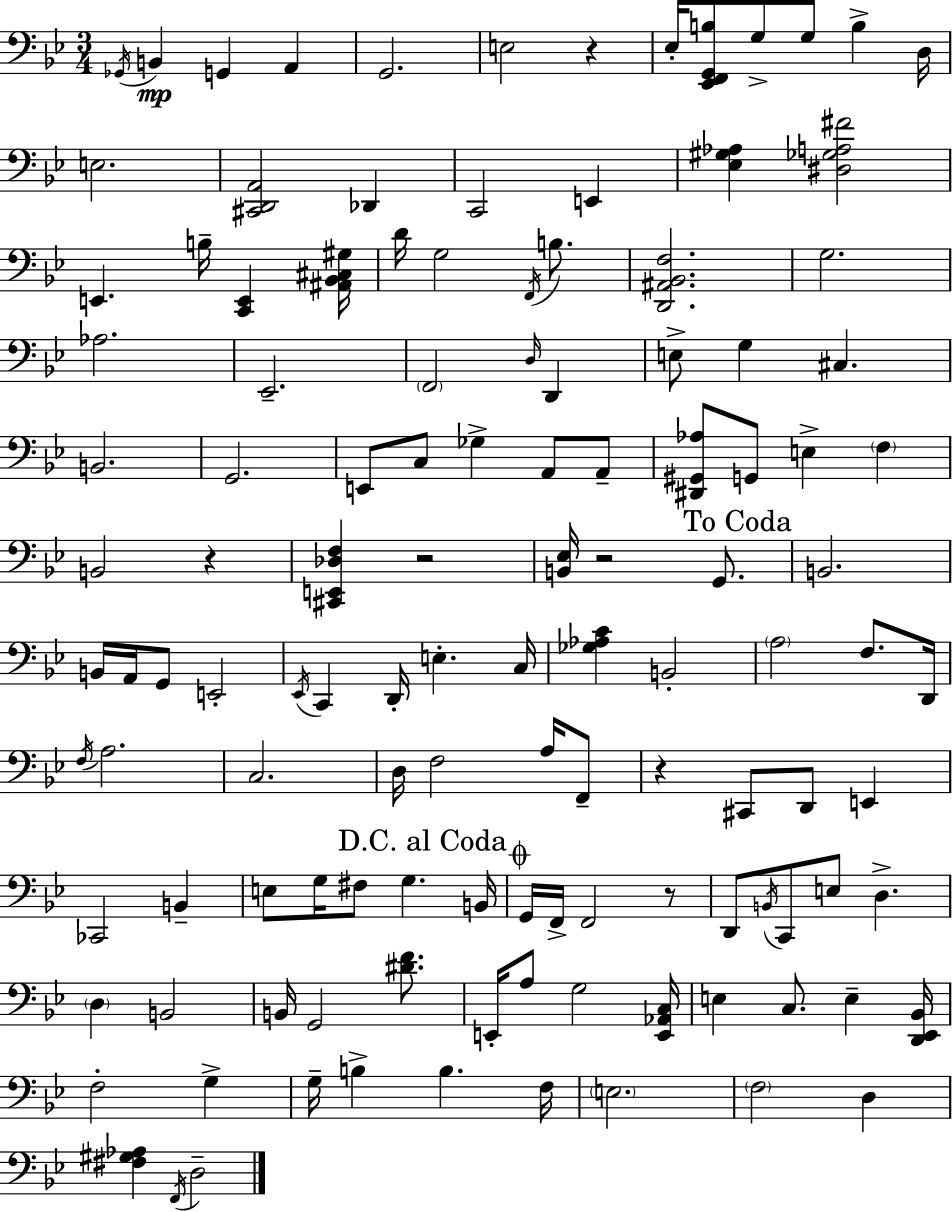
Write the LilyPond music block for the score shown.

{
  \clef bass
  \numericTimeSignature
  \time 3/4
  \key g \minor
  \acciaccatura { ges,16 }\mp b,4 g,4 a,4 | g,2. | e2 r4 | ees16-. <ees, f, g, b>8 g8-> g8 b4-> d16 | \break e2. | <cis, d, a,>2 des,4 | c,2 e,4 | <ees gis aes>4 <dis ges a fis'>2 | \break e,4. b16-- <c, e,>4 <ais, bes, cis gis>16 | d'16 g2 \acciaccatura { f,16 } b8. | <d, ais, bes, f>2. | g2. | \break aes2. | ees,2.-- | \parenthesize f,2 \grace { d16 } d,4 | e8-> g4 cis4. | \break b,2. | g,2. | e,8 c8 ges4-> a,8 a,8-- | <dis, gis, aes>8 g,8 e4-> \parenthesize f4 | \break b,2 r4 | <cis, e, des f>4 r2 | <b, ees>16 r2 g,8. | \once \override Score.RehearsalMark.break-visibility = #begin-of-line-invisible \once \override Score.RehearsalMark.self-alignment-X = #RIGHT \mark "To Coda" b,2. | \break b,16 a,16 g,8 e,2-. | \acciaccatura { ees,16 } c,4 d,16-. e4.-. c16 | <ges aes c'>4 b,2-. | \parenthesize a2 f8. d,16 | \break \acciaccatura { f16 } a2. | c2. | d16 f2 a16 f,8-- | r4 cis,8 d,8 e,4 | \break ces,2 b,4-- | e8 g16 fis8 g4. b,16 | \once \override Score.RehearsalMark.break-visibility = #begin-of-line-invisible \once \override Score.RehearsalMark.self-alignment-X = #RIGHT \mark "D.C. al Coda" <>^\markup { \musicglyph "scripts.coda" } g,16 f,16-> f,2 r8 | d,8 \acciaccatura { b,16 } c,8 e8 d4.-> | \break \parenthesize d4 b,2 | b,16 g,2 <dis' f'>8. | e,16-. a8 g2 <e, aes, c>16 | e4 c8. e4-- <d, ees, bes,>16 | \break f2-. g4-> | g16-- b4-> b4. f16 | \parenthesize e2. | \parenthesize f2 d4 | \break <fis gis aes>4 \acciaccatura { f,16 } d2-- | \bar "|."
}